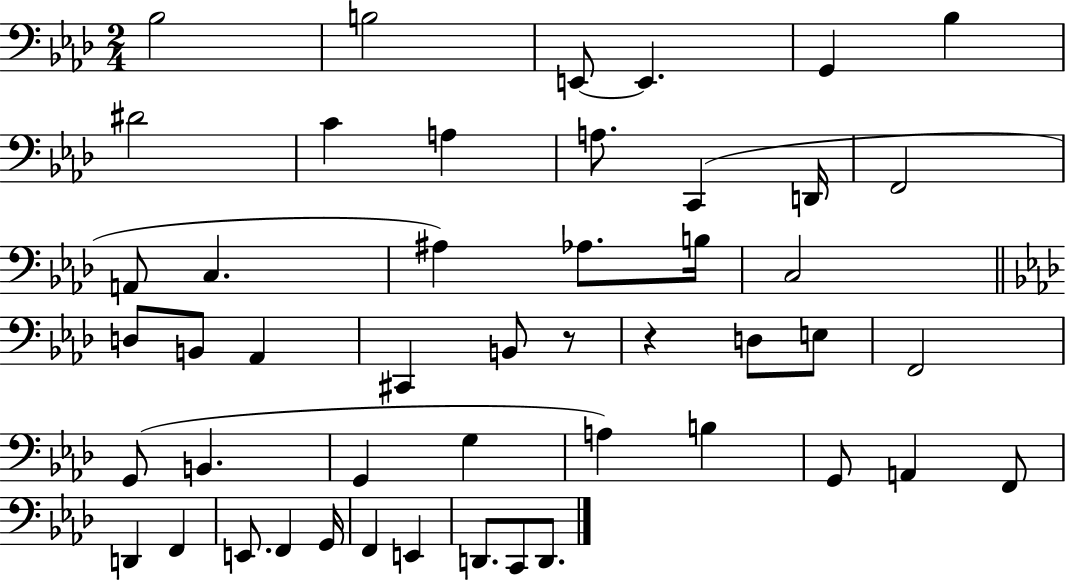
Bb3/h B3/h E2/e E2/q. G2/q Bb3/q D#4/h C4/q A3/q A3/e. C2/q D2/s F2/h A2/e C3/q. A#3/q Ab3/e. B3/s C3/h D3/e B2/e Ab2/q C#2/q B2/e R/e R/q D3/e E3/e F2/h G2/e B2/q. G2/q G3/q A3/q B3/q G2/e A2/q F2/e D2/q F2/q E2/e. F2/q G2/s F2/q E2/q D2/e. C2/e D2/e.